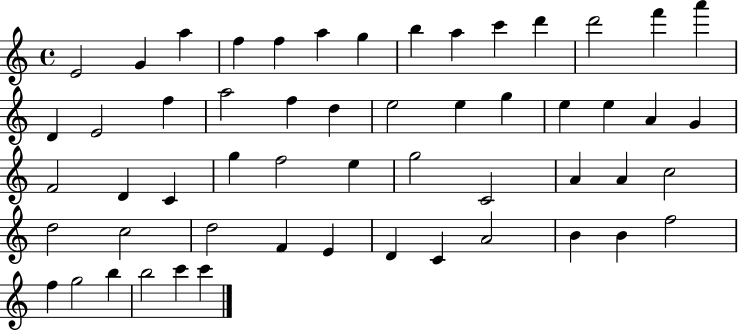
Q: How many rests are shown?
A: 0